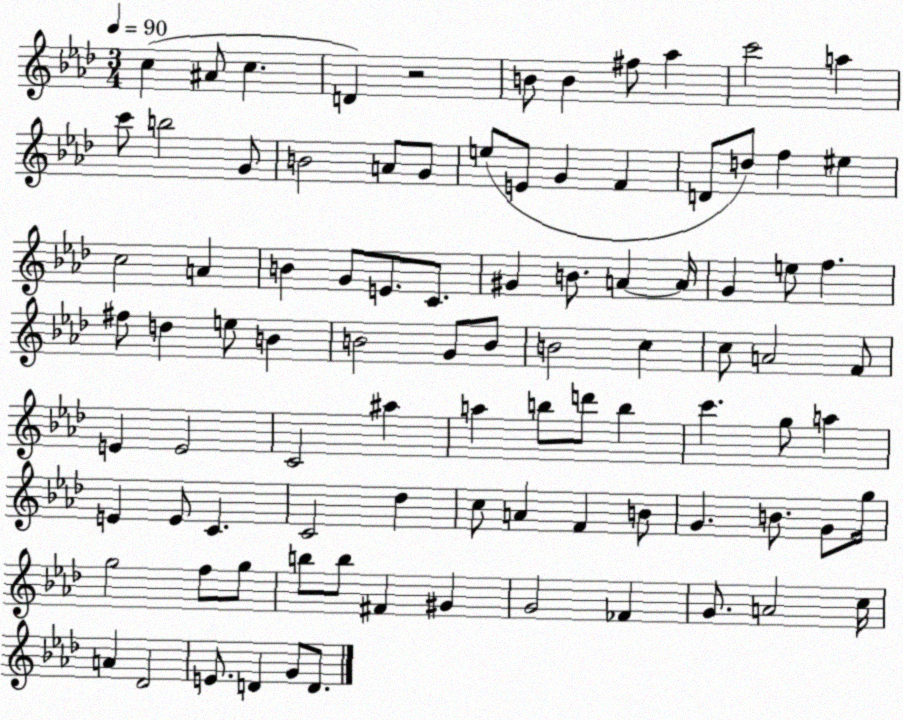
X:1
T:
M:3/4
L:1/8
Q:1/4=90
K:Ab
(c2 ^A c3 | =D2) z4 | =B =B2 ^f a2 | c'4 =a2 |
c' =b4 G | =B4 =A G | (=e =E G2 F2 | =D =d) f2 ^e2 |
c4 =A2 | =B2 G =E3/2 C3/2 | ^G2 =B3/2 =A2- =A/2 | G2 =e f3 |
^f =d2 =e =B2 | =B4 G =B | =B4 c2 | c =A4 F |
=E2 =E4 | C4 ^a2 | =a2 =b =d' =b2 | c'3 g =a2 |
=E2 =E C3 | C4 d2 | c =A2 F2 =B | G3 =B3/2 G g/2 |
g4 f g | =b =b ^F2 ^G2 | G4 _F2 | G3/2 =A4 c/2 |
=A2 D4 | =E3/2 =D2 G =D3/2 |]